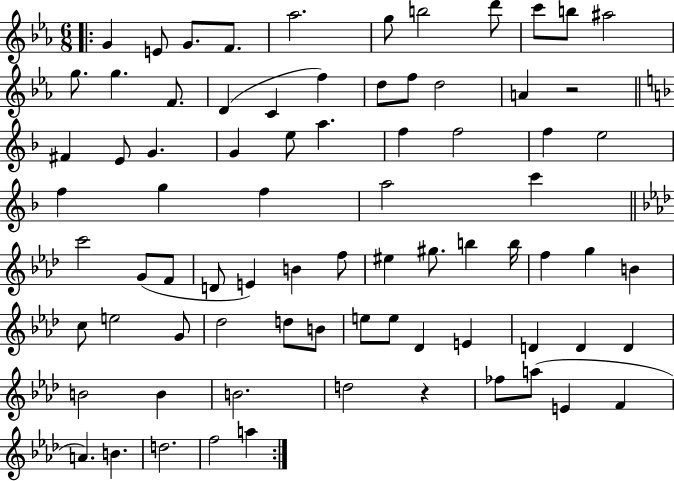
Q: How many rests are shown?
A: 2